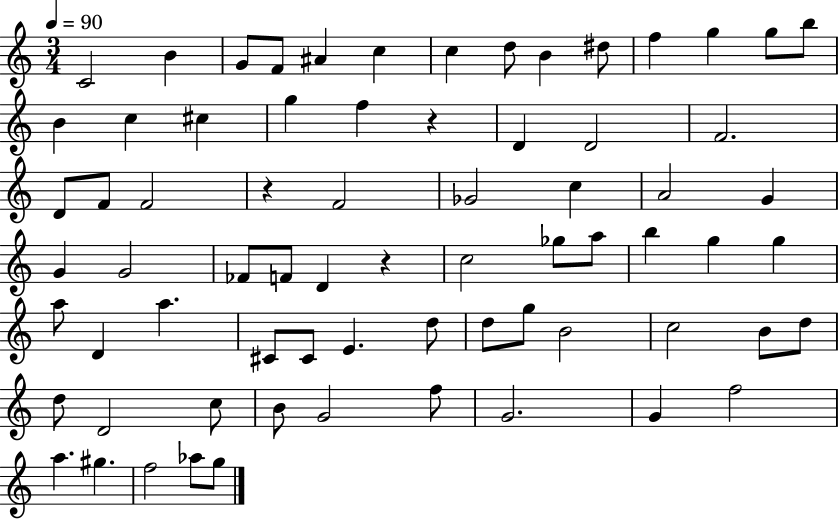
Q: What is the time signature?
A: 3/4